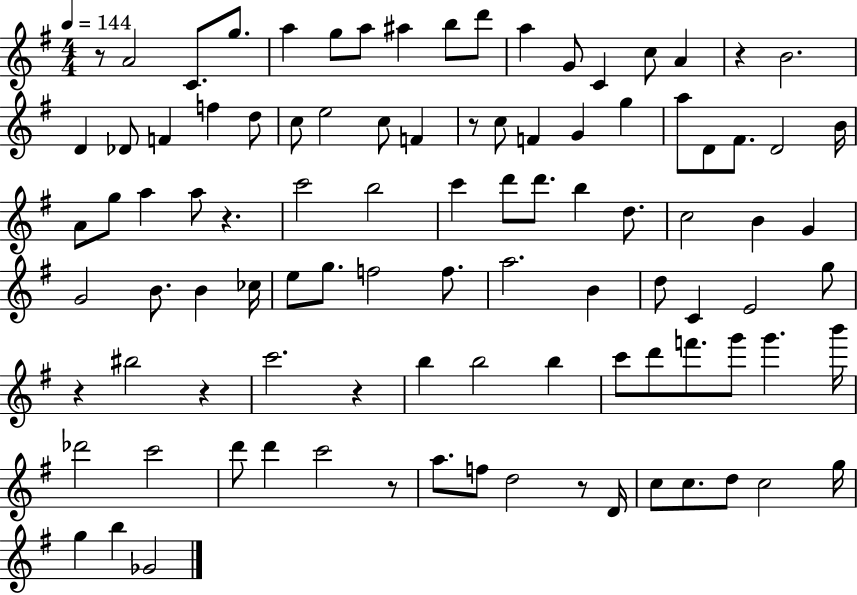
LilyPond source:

{
  \clef treble
  \numericTimeSignature
  \time 4/4
  \key g \major
  \tempo 4 = 144
  r8 a'2 c'8. g''8. | a''4 g''8 a''8 ais''4 b''8 d'''8 | a''4 g'8 c'4 c''8 a'4 | r4 b'2. | \break d'4 des'8 f'4 f''4 d''8 | c''8 e''2 c''8 f'4 | r8 c''8 f'4 g'4 g''4 | a''8 d'8 fis'8. d'2 b'16 | \break a'8 g''8 a''4 a''8 r4. | c'''2 b''2 | c'''4 d'''8 d'''8. b''4 d''8. | c''2 b'4 g'4 | \break g'2 b'8. b'4 ces''16 | e''8 g''8. f''2 f''8. | a''2. b'4 | d''8 c'4 e'2 g''8 | \break r4 bis''2 r4 | c'''2. r4 | b''4 b''2 b''4 | c'''8 d'''8 f'''8. g'''8 g'''4. b'''16 | \break des'''2 c'''2 | d'''8 d'''4 c'''2 r8 | a''8. f''8 d''2 r8 d'16 | c''8 c''8. d''8 c''2 g''16 | \break g''4 b''4 ges'2 | \bar "|."
}